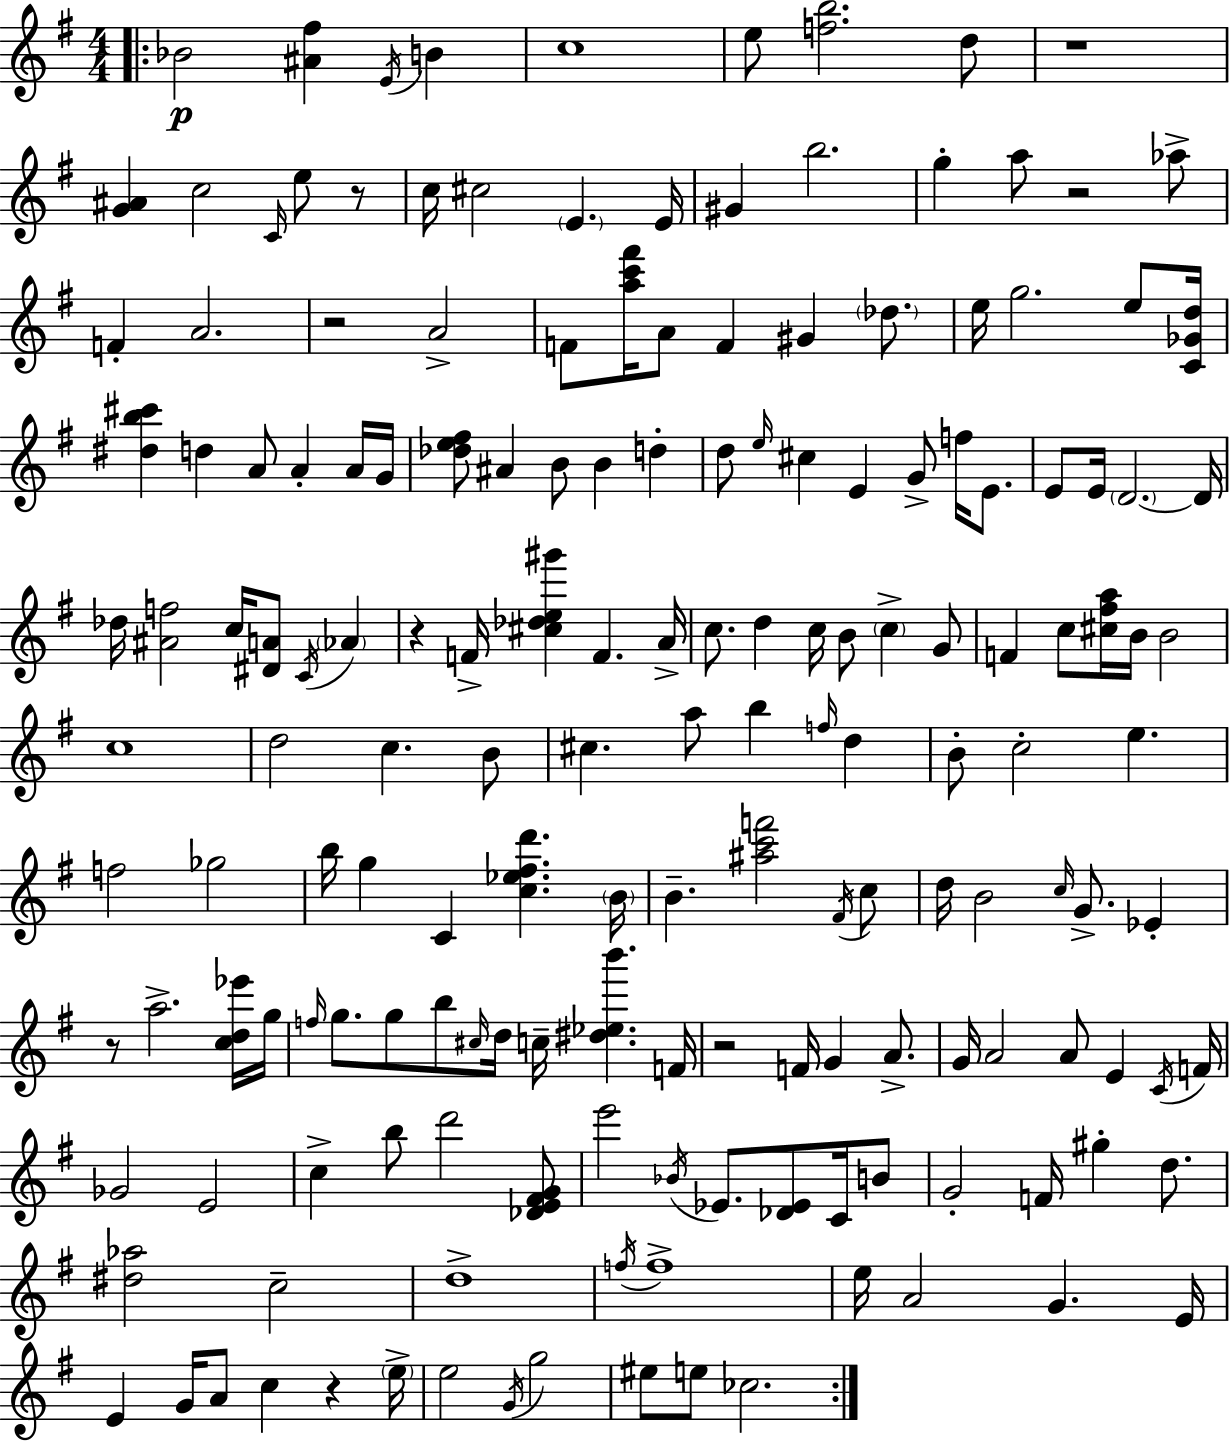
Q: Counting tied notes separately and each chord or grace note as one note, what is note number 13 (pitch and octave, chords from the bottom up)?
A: C5